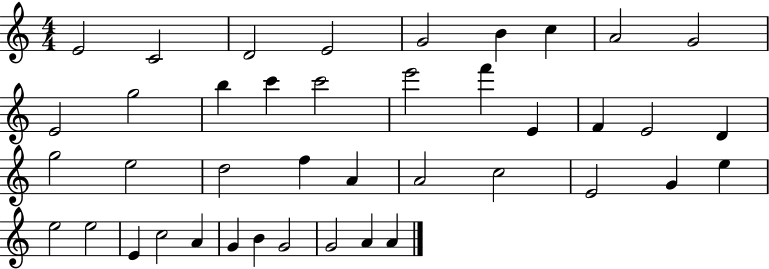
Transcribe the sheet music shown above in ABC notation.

X:1
T:
M:4/4
L:1/8
K:C
E4 C4 | D4 E4 | G4 B2 c2 | A4 G4 |
E4 g4 | b2 c'2 c'4 | e'4 f'2 E2 | F2 E4 D2 |
g4 e4 | d4 f2 A2 | A4 c4 | E4 G2 e2 |
e4 e4 | E2 c4 A2 | G2 B2 G4 | G4 A2 A2 |]